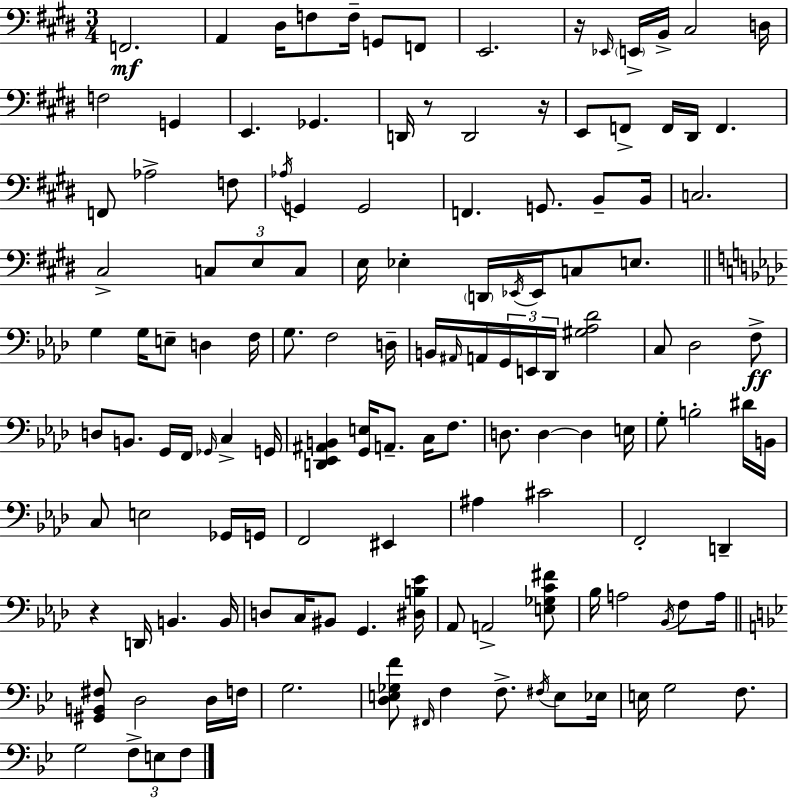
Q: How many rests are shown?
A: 4